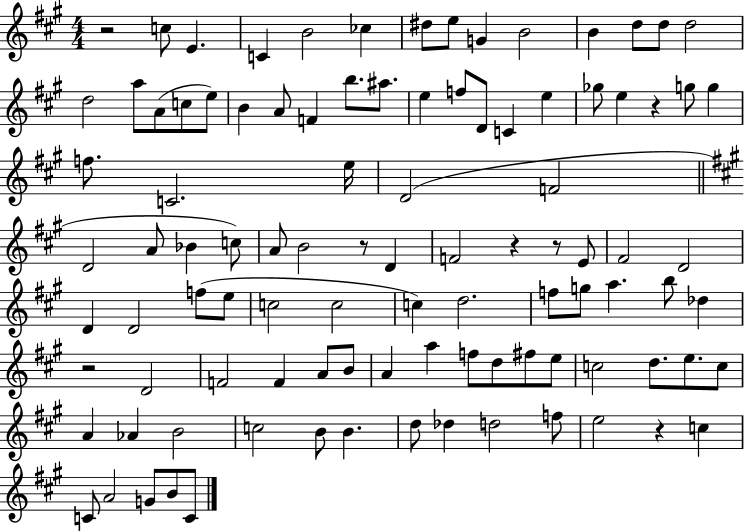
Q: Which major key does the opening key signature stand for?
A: A major